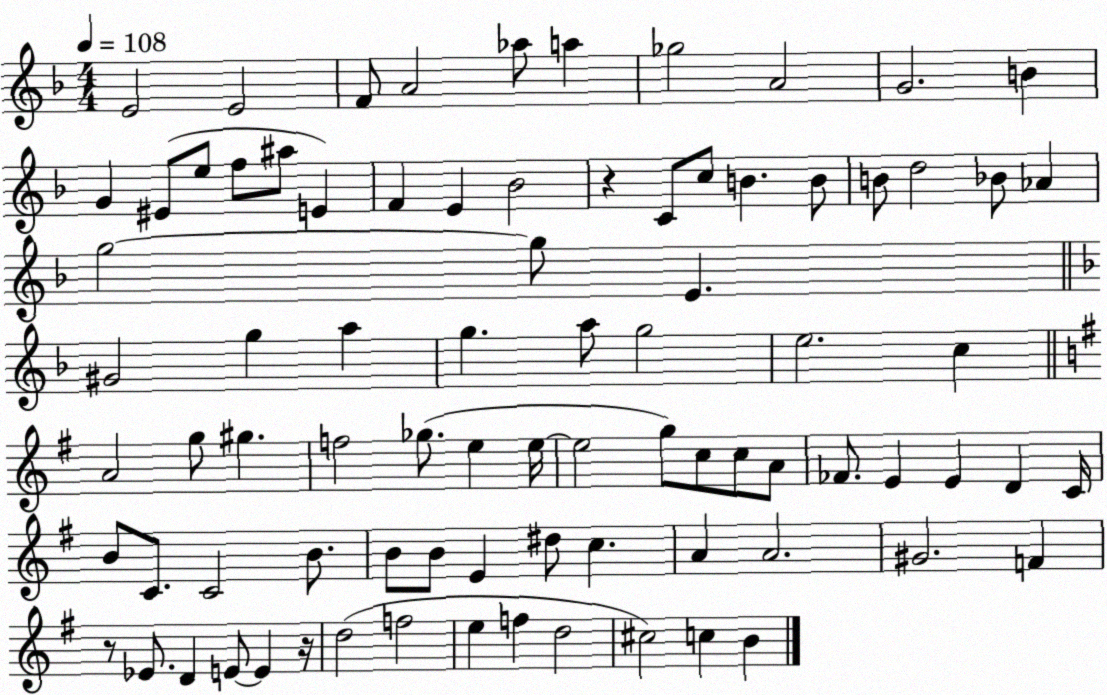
X:1
T:
M:4/4
L:1/8
Q:1/4=108
K:F
E4 E4 | F A4 _a =a2 | _g4 A4 | G6 =B2 |
G2 (^E =e f ^a =E2) | F2 E2 B4 | z2 C c =B3 =B | =B d4 _B _A2 |
g4- g E3 ||
K:Dm
^G4 =g2 a2 | g3 a g4 | e6 c2 ||
K:G
A4 g ^g3 | =f4 (_g3/2 e2 e/2- | e4 g) c c A | _F3/2 E2 E2 D2 C/2 |
B C3/2 C4 B3/2 | B B E2 ^d c3 | A2 A6 | ^G6 =F2 |
z _E3/2 D2 =E- =E2 z/2 | (d4 =f4 | e2 =f2 d4 | ^c4) =c2 B2 |]